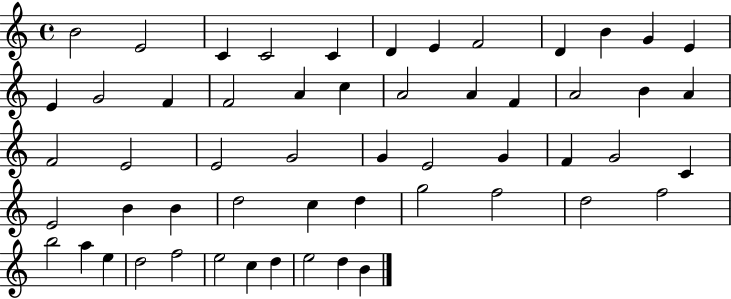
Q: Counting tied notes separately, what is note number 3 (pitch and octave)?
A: C4